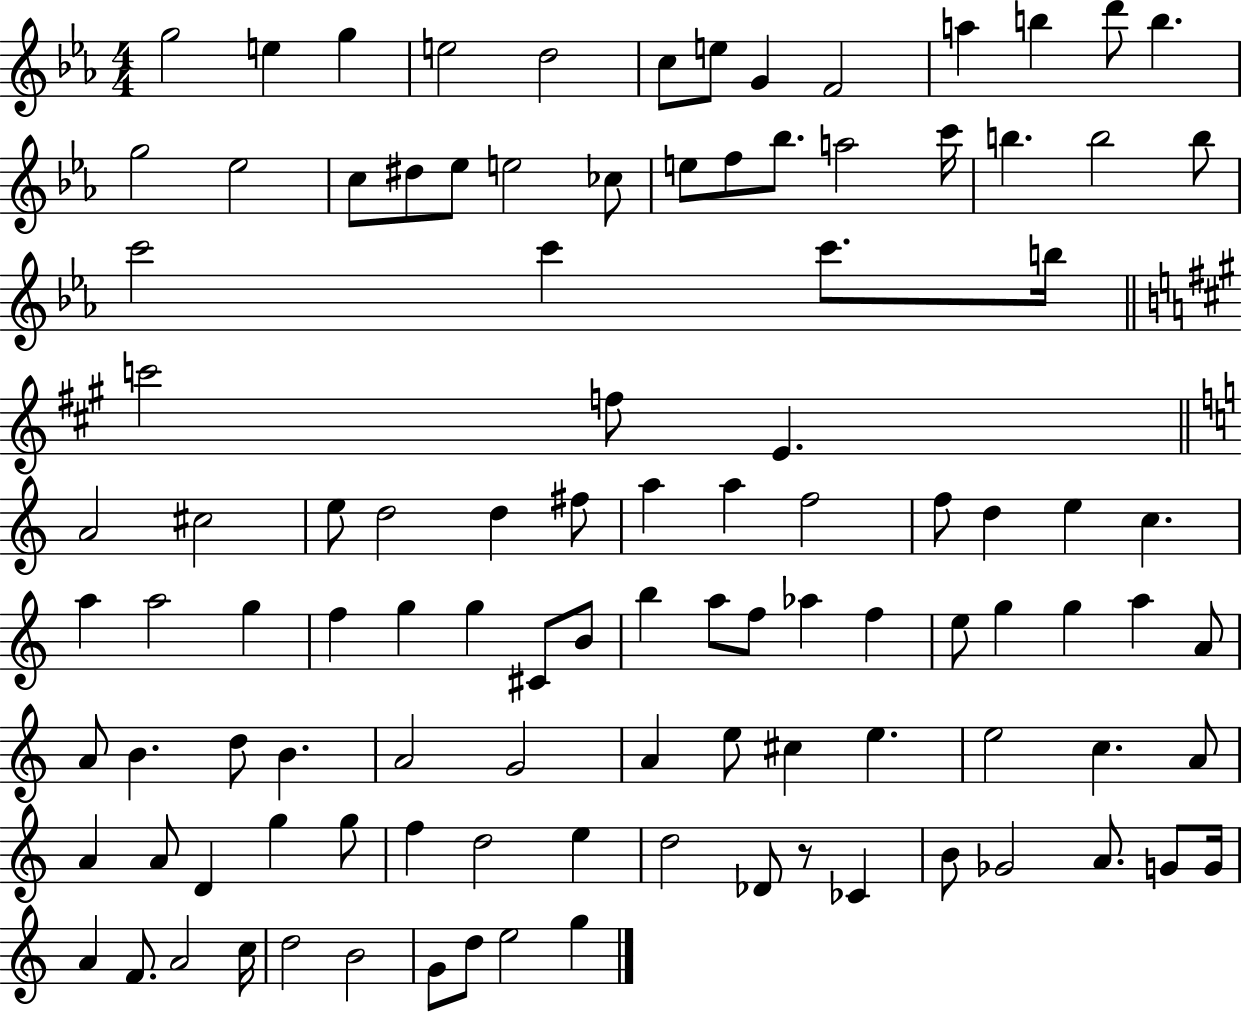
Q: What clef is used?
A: treble